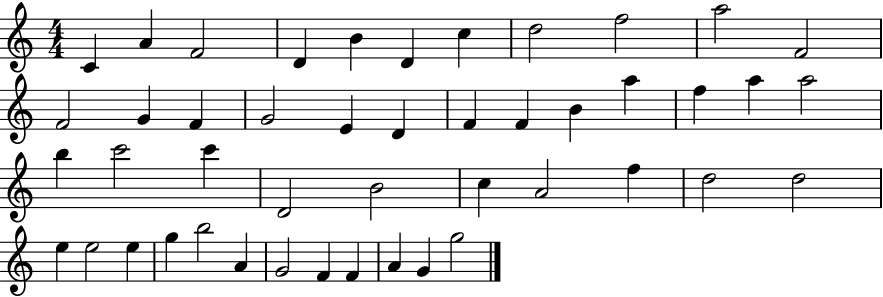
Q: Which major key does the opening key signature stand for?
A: C major